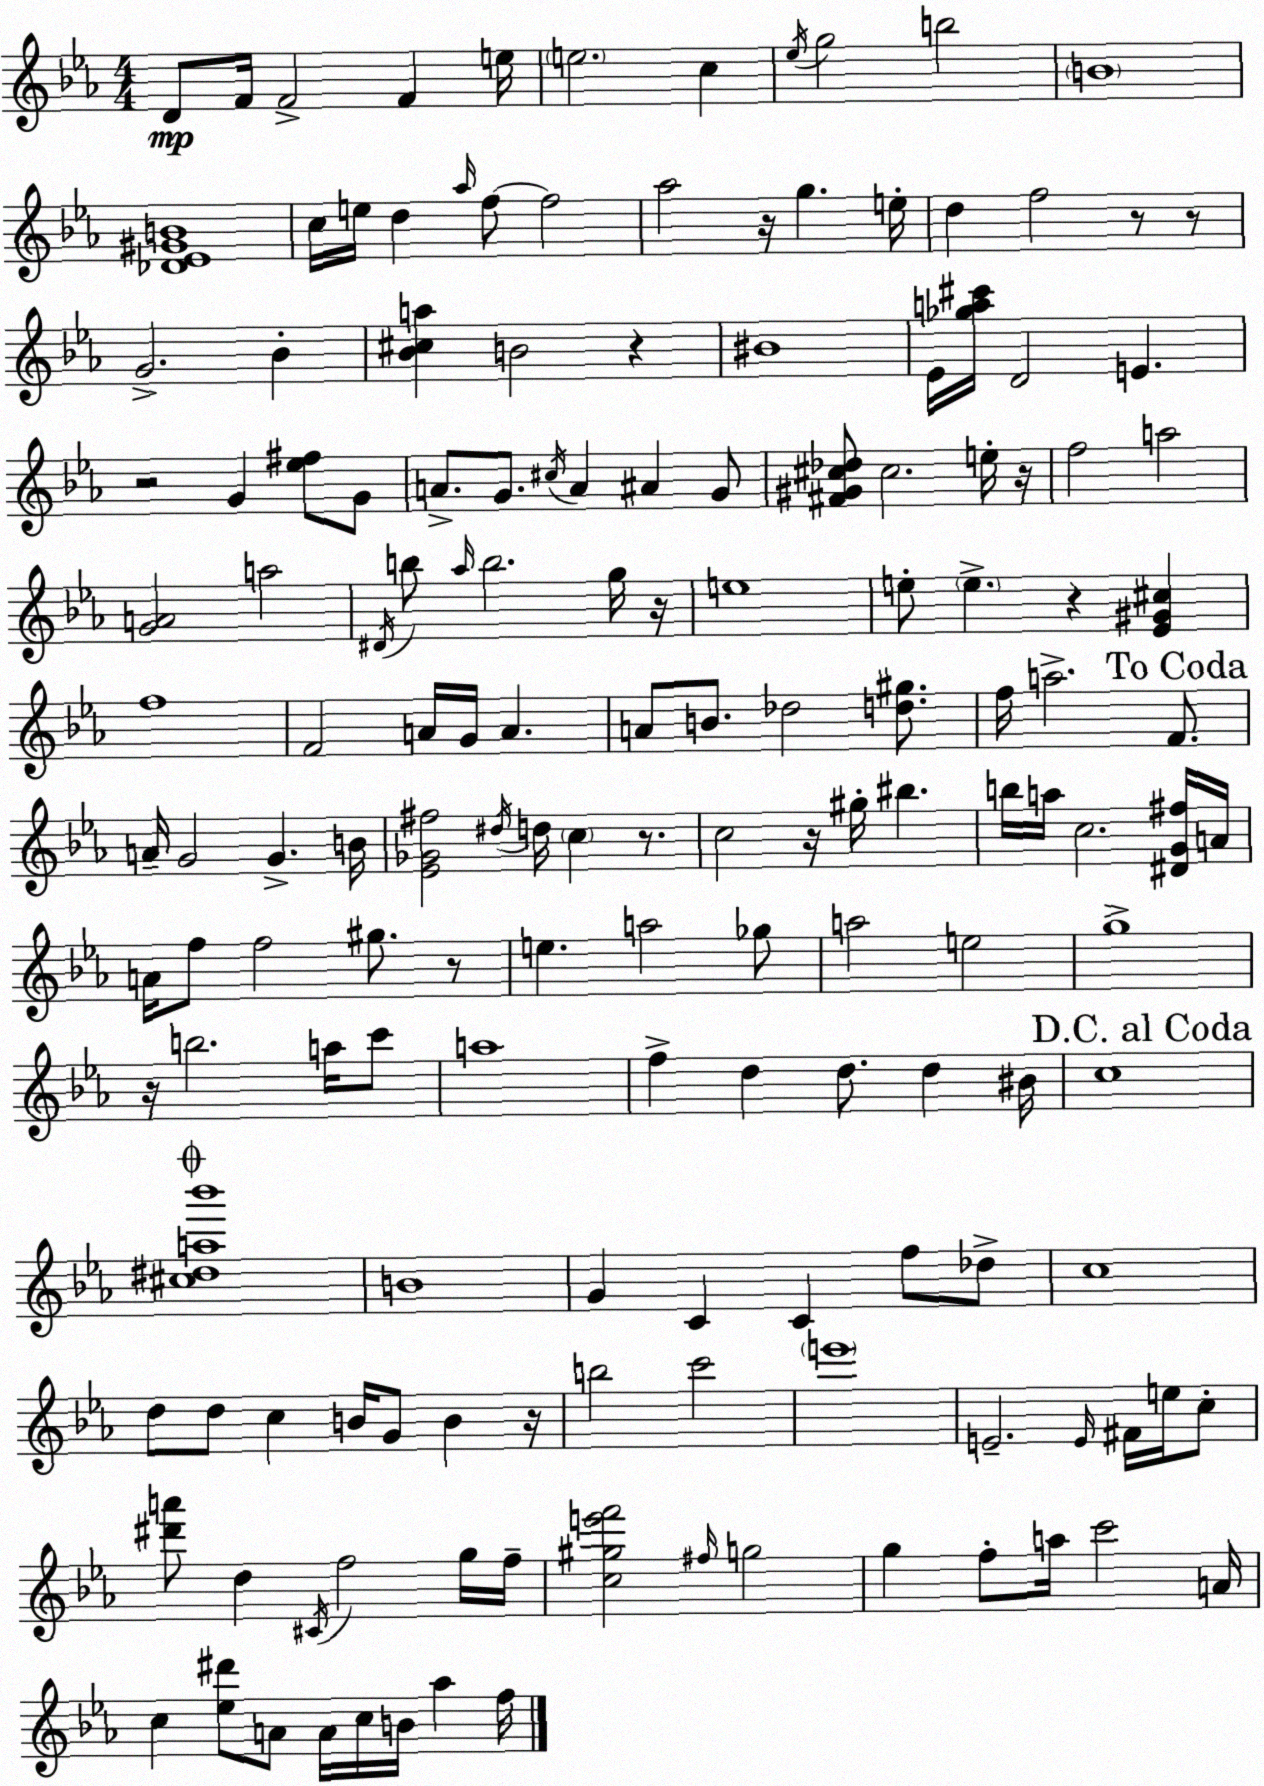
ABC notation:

X:1
T:
M:4/4
L:1/8
K:Cm
!mp!D F/2 !accent!F4 F2 =e/2 | =e6 c2 | {/e/2} g4 =b4 | =B8 |
[_DE^G=B]8 | c/2 =e/2 d2 {a/2} f- f4 | a4 z/2 g3 .=e/2 | d2 f4 z z |
!accent!G6 .B2 | [B^c=a]2 =B4 z2 | ^B8 | E/2 [_g=a^c']/2 D4 =E3 |
z4 G2 [e^f] G | !accent!=A3/2 G3/2 {/^c/2} =A2 ^A2 G | [^F^G^c_d] ^c6 .=e/2 z/2 | f4 =a4 |
[G=A]4 =a4 | {/^D/2} =b {a/2} =b6 g/2 z/2 | =e8 | .=e !accent!=e3 z2 [_E^G^c]2 |
f8 | F4 =A/2 G/2 =A3 | =A =B3/2 _d4 [=d^g]3/2 | f/2 !accent!=a6 F3/2 "^To Coda"|
!tenuto!=A/2 G4 !accent!G3 =B/2 | [E_G^f]4 {/^d/2} =d/2 c2 z3/2 | c4 z/2 .^g/2 ^b3 | =b/2 =a/2 c6 [^DG^f]/2 =A/2 |
=A/2 f f4 ^g3/2 z | =e3 =a4 _g | =a4 =e4 | !accent!g8 |
z/2 =b6 =a/2 c' | =a8 | !accent!f2 d2 d3/2 d2 ^B/2 | c8 "^D.C. al Coda"|
!coda![^c^d=ab']8 | =B8 | G2 C2 C2 f !accent!_d | c8 |
d d c2 =B/2 G =B2 z/2 | =b4 c'4 | =e'8 | !tenuto!=E6 {=E/2} ^F/2 =e/2 .c |
[^d'=a'] =d2 {/^C/2} f4 g/2 !tenuto!f/2 | [c^g=e'f']4 {^f/2} =g4 | g2 .f =a/2 c'4 =A/2 | c2 [e^d'] =A =A/2 c/2 =B/2 _a2 f/2 |]